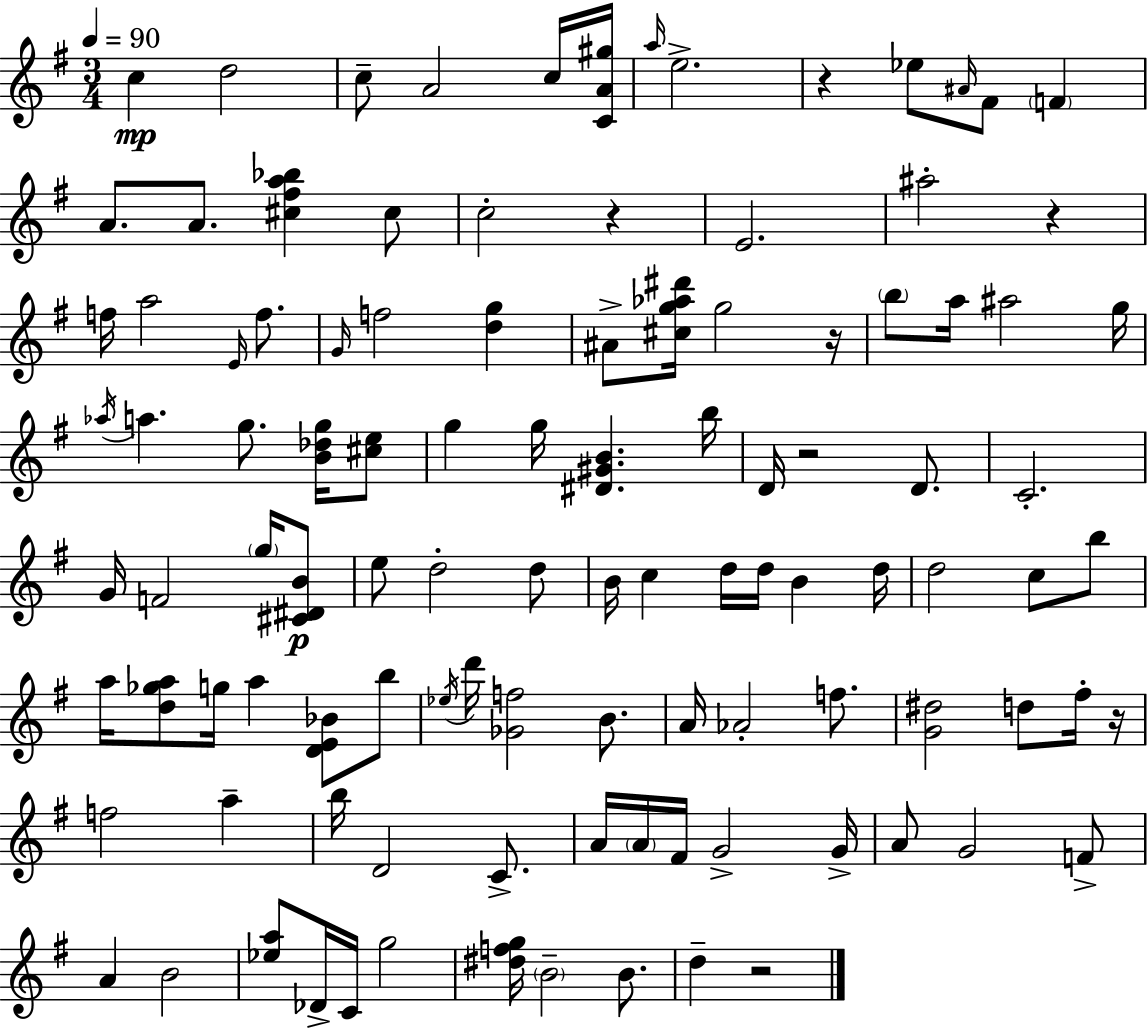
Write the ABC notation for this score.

X:1
T:
M:3/4
L:1/8
Q:1/4=90
K:G
!mp!c2 d4 | !tenuto!c A4 c/2 [CA^g]/2 | {a/2} !accent!e6 | z2 _e {^A/2} F =F2 |
A3/2 A3/2 [^cfa_b]2 ^c | .c4 z2 | E6 | .^a4 z2 |
=f/2 a4 {E/2} =f3/2 | {G/2} =f4 [dg]2 | !accent!^A [^cg_a^d']/2 g4 z/2 | b a/2 ^a4 g/2 |
{/_a/2} =a3 g3/2 [B_dg]/2 [^ce] | g2 g/2 [^D^GB]3 b/2 | D/2 z4 D3/2 | .C6 |
G/2 =F4 g/2 !p![^C^DB] | e .d4 d | B/2 c2 d/2 d/2 B2 d/2 | d4 c b |
a/2 [d_ga] =g/2 a2 [DE_B] =b | {/_e/2} d'/2 [_G=f]4 B3/2 | A/2 ._A4 =f3/2 | [G^d]4 =d .f/2 z/2 |
=f4 !tenuto!a2 | b/2 D4 !accent!C3/2 | A/2 A/2 F/2 !accent!G4 !accent!G/2 | A G4 !accent!=F |
A2 B4 | [_ea] !accent!_D/2 C/2 g4 | [^d=fg]/2 !tenuto!B4 B3/2 | !tenuto!d2 z4 |]